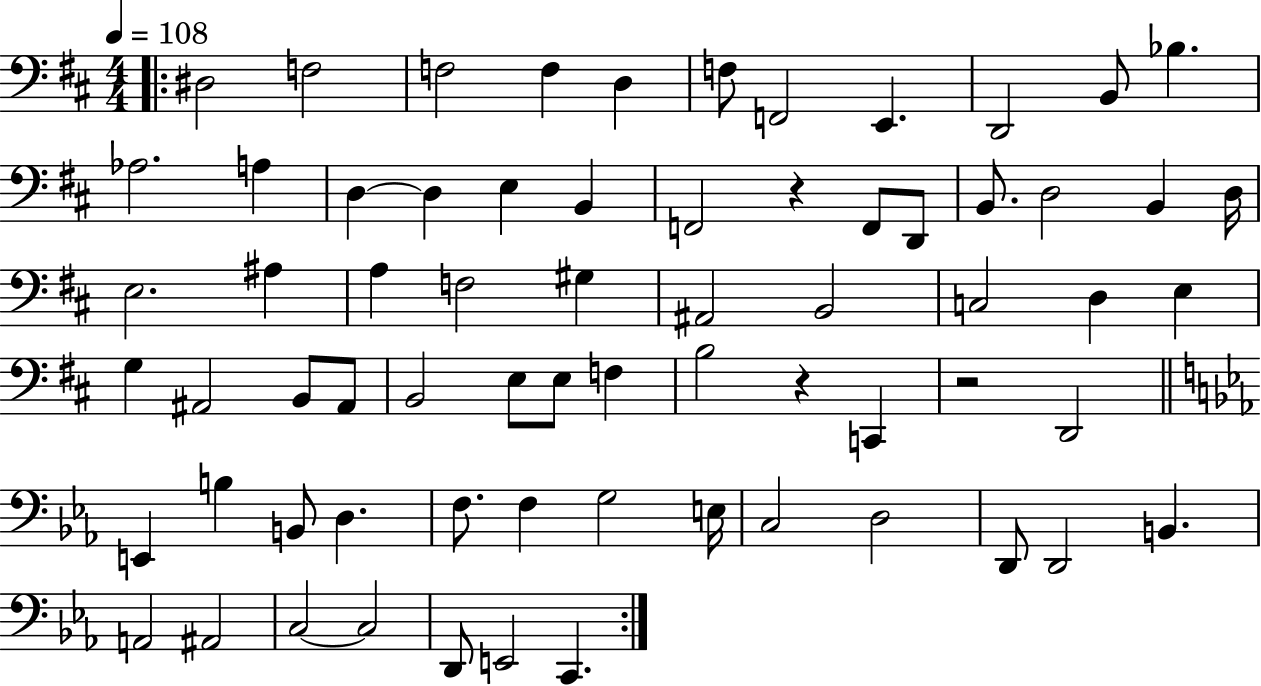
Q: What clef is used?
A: bass